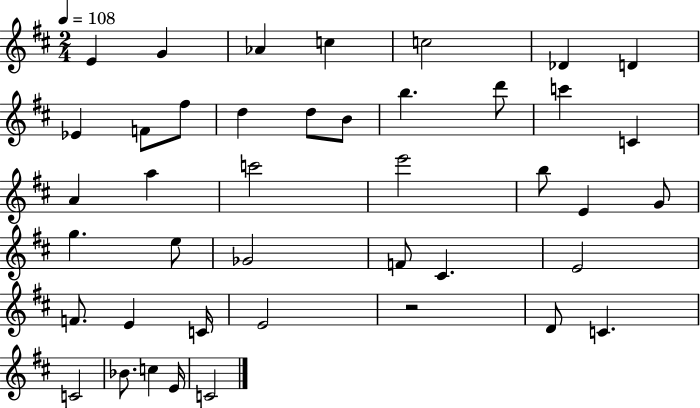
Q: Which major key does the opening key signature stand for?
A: D major